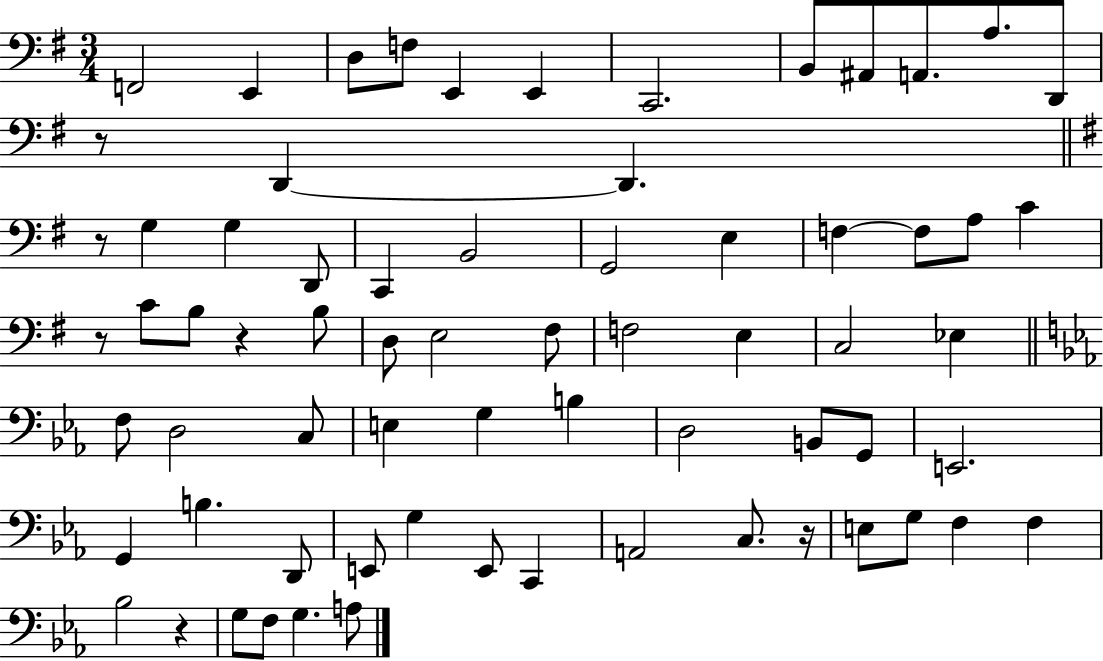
X:1
T:
M:3/4
L:1/8
K:G clef=bass
=F,,4 E,,2 | D, =F, E,,2 E,,2 | C,,6 | B,, ^A,, =A,,3/2 =A,3/2 D,, |
z D,,2- D,,3 ||
K:G clef=bass
z G,2 G,2 D,, | C,,2 B,,4 | G,,4 E,2 | =F,2- =F, A, C2 |
z C B, z2 B, | D, E,4 F, | =F,4 E,2 | C,4 _E,2 ||
K:Eb clef=bass
F, D,4 C, | =E,2 G,2 =B,2 | D,4 =B,, G,, | =E,,6 |
G,,2 =B,3 D,, | =E,, G,2 =E,, C,,2 | =A,,4 C,3/2 z/2 | =E, G, F,2 F,2 |
B,4 z2 | G, F, G,3 =A, |]